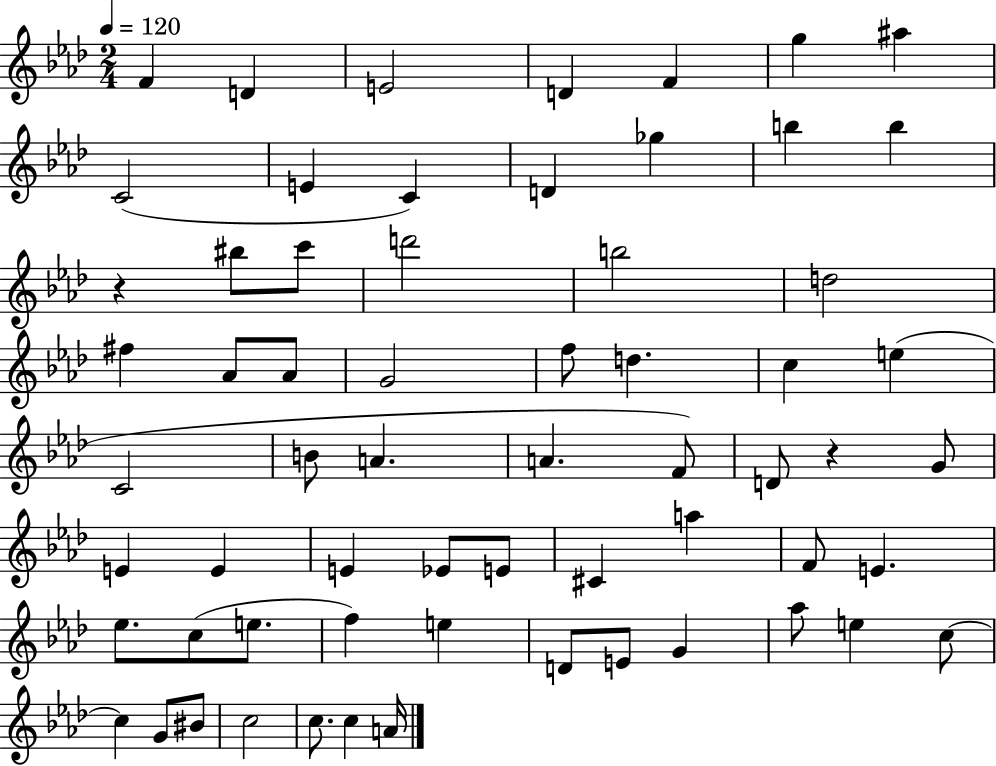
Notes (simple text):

F4/q D4/q E4/h D4/q F4/q G5/q A#5/q C4/h E4/q C4/q D4/q Gb5/q B5/q B5/q R/q B#5/e C6/e D6/h B5/h D5/h F#5/q Ab4/e Ab4/e G4/h F5/e D5/q. C5/q E5/q C4/h B4/e A4/q. A4/q. F4/e D4/e R/q G4/e E4/q E4/q E4/q Eb4/e E4/e C#4/q A5/q F4/e E4/q. Eb5/e. C5/e E5/e. F5/q E5/q D4/e E4/e G4/q Ab5/e E5/q C5/e C5/q G4/e B#4/e C5/h C5/e. C5/q A4/s